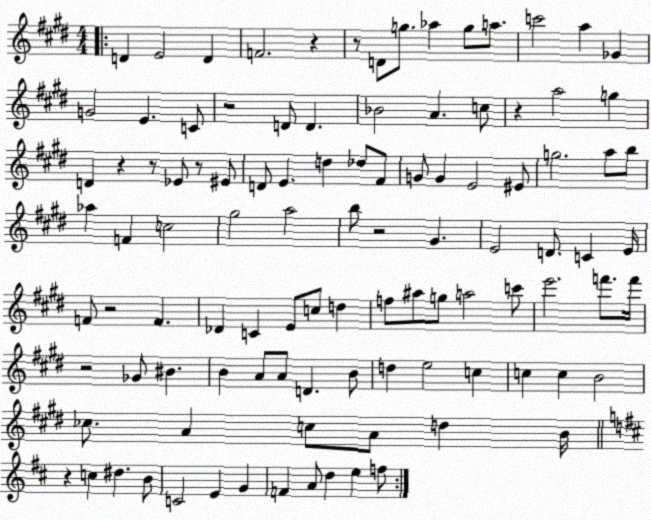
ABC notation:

X:1
T:
M:4/4
L:1/8
K:E
|: =D2 E4 =D2 | =F6 z2 | z =D =g3/2 _a2 =g =a3/2 | =c'4 a2 _G2 |
=G4 E3 =C | z4 =D =D3 | _B4 A3 =c | z2 a4 =g2 |
=D2 z2 z _E z ^E | =D E3 =d2 _d F | =G =G2 E4 ^E | =g6 a b |
_a2 =F2 =c4 | g4 a4 | b z4 G3 | E4 =D3/2 =C2 E/2 |
=F z4 =F3 | _D2 =C2 E =c =d2 | =f ^a =g =a4 =c' | e'6 =f'3/2 =f'/2 |
z4 _G ^B3 | B2 A A =D3 B | =d2 e4 =c2 | =c2 =c2 B4 |
_c3/2 A2 =c A =d2 B/2 ||
K:D
z2 =c2 ^d3 B | =C4 E2 G2 | =F2 A d2 e2 =f :|